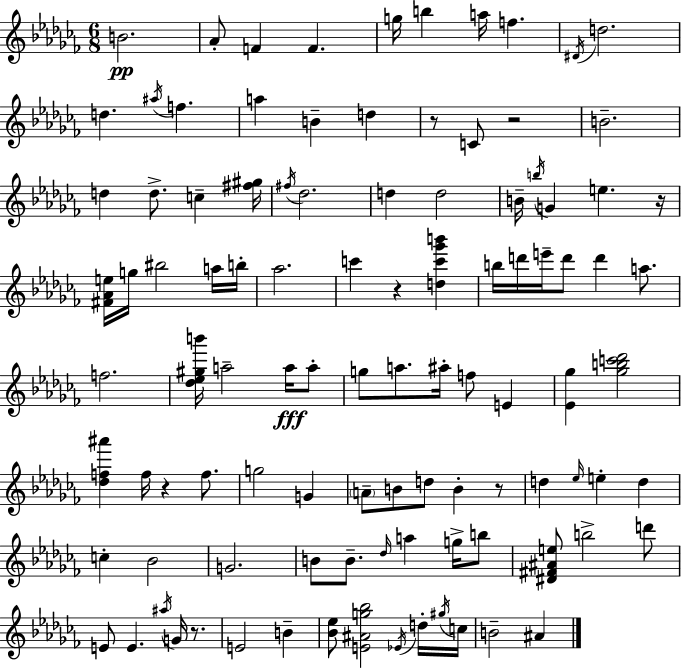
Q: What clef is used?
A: treble